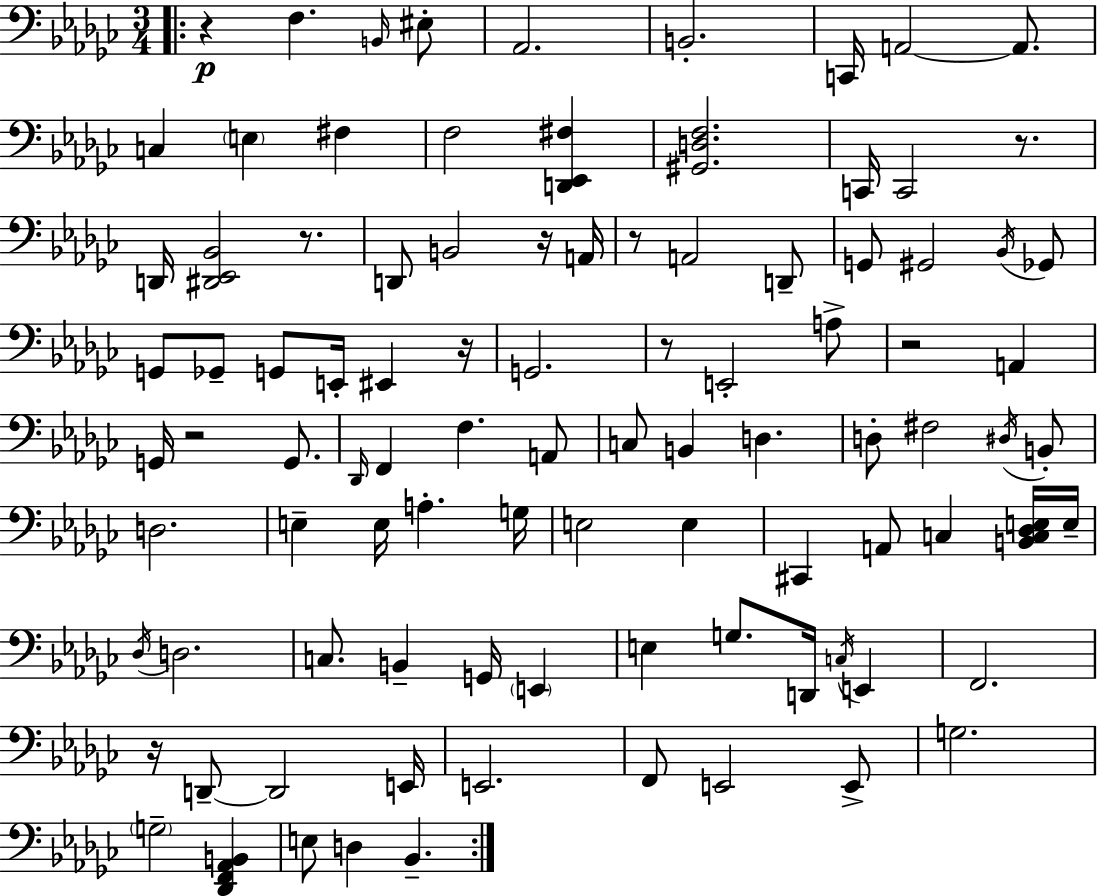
{
  \clef bass
  \numericTimeSignature
  \time 3/4
  \key ees \minor
  \repeat volta 2 { \bar ".|:" r4\p f4. \grace { b,16 } eis8-. | aes,2. | b,2.-. | c,16 a,2~ a,8. | \break c4 \parenthesize e4 fis4 | f2 <d, ees, fis>4 | <gis, d f>2. | c,16 c,2 r8. | \break d,16 <dis, ees, bes,>2 r8. | d,8 b,2 r16 a,16 | r8 a,2 d,8-- | g,8 gis,2 \acciaccatura { bes,16 } ges,8 | \break g,8 ges,8-- g,8 e,16-. eis,4 r16 | g,2. | r8 e,2-. a8-> | r2 a,4 | \break g,16 r2 g,8. | \grace { des,16 } f,4 f4. a,8 | c8 b,4 d4. | d8-. fis2 \acciaccatura { dis16 } b,8-. | \break d2. | e4-- e16 a4.-. g16 | e2 e4 | cis,4 a,8 c4 <b, c des e>16 e16-- | \break \acciaccatura { des16 } d2. | c8. b,4-- g,16 \parenthesize e,4 | e4 g8. d,16 \acciaccatura { c16 } e,4 | f,2. | \break r16 d,8--~ d,2 e,16 | e,2. | f,8 e,2 e,8-> | g2. | \break \parenthesize g2-- <des, f, aes, b,>4 | e8 d4 bes,4.-- | }
}